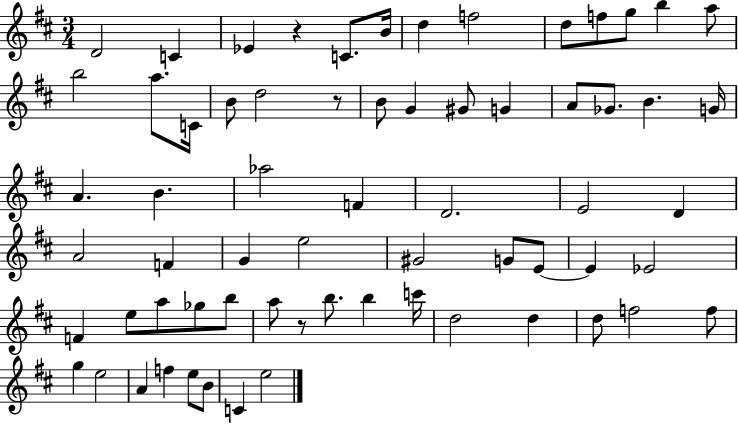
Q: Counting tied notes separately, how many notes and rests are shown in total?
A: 66